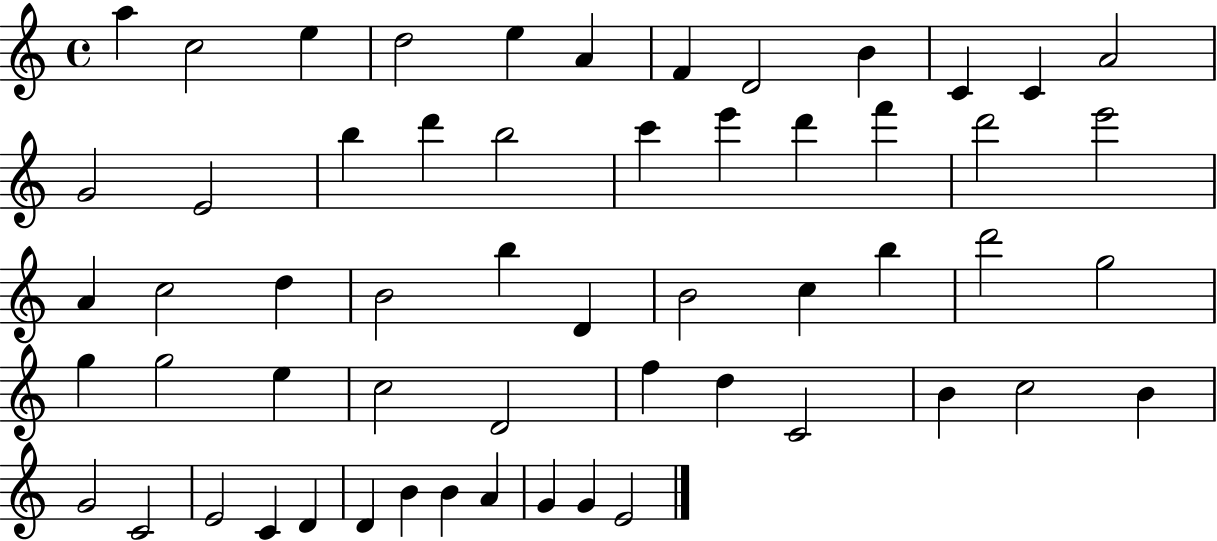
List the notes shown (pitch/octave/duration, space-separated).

A5/q C5/h E5/q D5/h E5/q A4/q F4/q D4/h B4/q C4/q C4/q A4/h G4/h E4/h B5/q D6/q B5/h C6/q E6/q D6/q F6/q D6/h E6/h A4/q C5/h D5/q B4/h B5/q D4/q B4/h C5/q B5/q D6/h G5/h G5/q G5/h E5/q C5/h D4/h F5/q D5/q C4/h B4/q C5/h B4/q G4/h C4/h E4/h C4/q D4/q D4/q B4/q B4/q A4/q G4/q G4/q E4/h